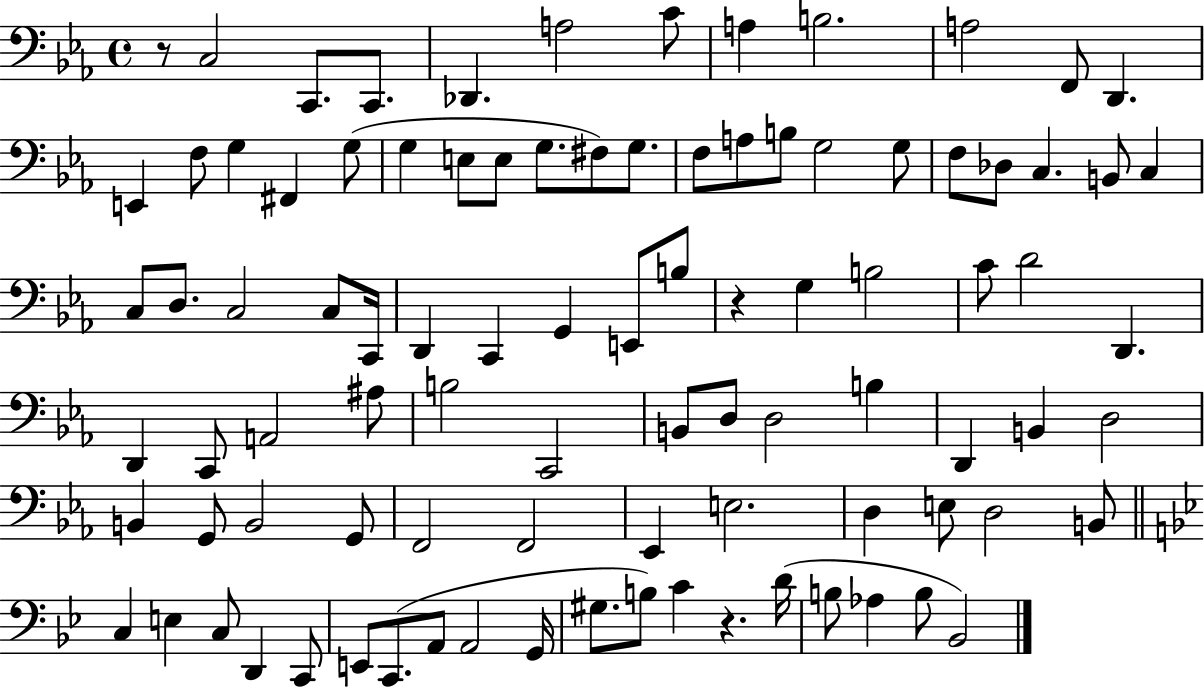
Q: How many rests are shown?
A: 3